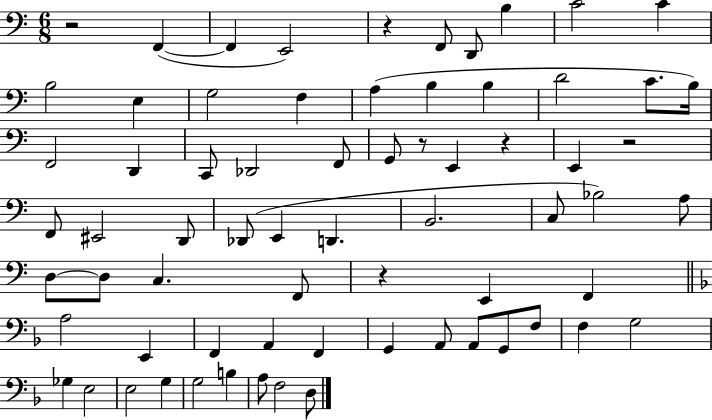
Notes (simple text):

R/h F2/q F2/q E2/h R/q F2/e D2/e B3/q C4/h C4/q B3/h E3/q G3/h F3/q A3/q B3/q B3/q D4/h C4/e. B3/s F2/h D2/q C2/e Db2/h F2/e G2/e R/e E2/q R/q E2/q R/h F2/e E#2/h D2/e Db2/e E2/q D2/q. B2/h. C3/e Bb3/h A3/e D3/e D3/e C3/q. F2/e R/q E2/q F2/q A3/h E2/q F2/q A2/q F2/q G2/q A2/e A2/e G2/e F3/e F3/q G3/h Gb3/q E3/h E3/h G3/q G3/h B3/q A3/e F3/h D3/e